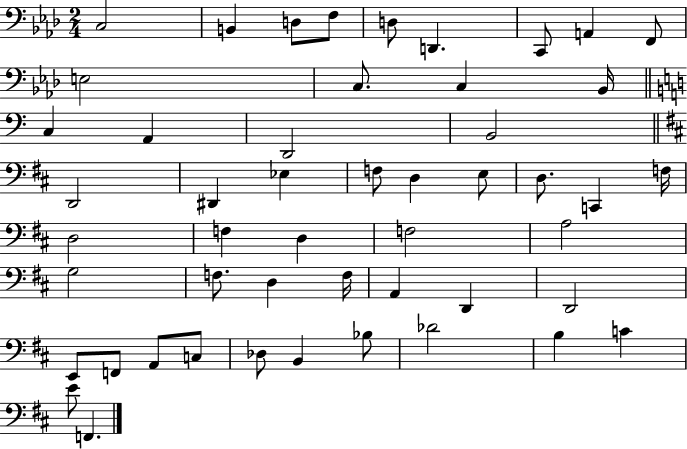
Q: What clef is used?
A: bass